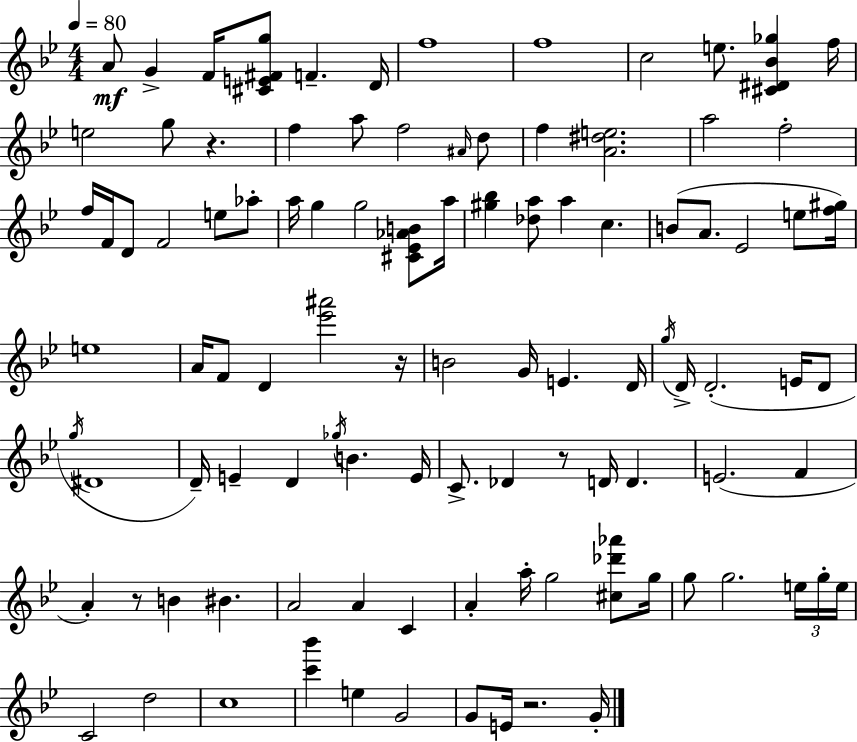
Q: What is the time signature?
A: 4/4